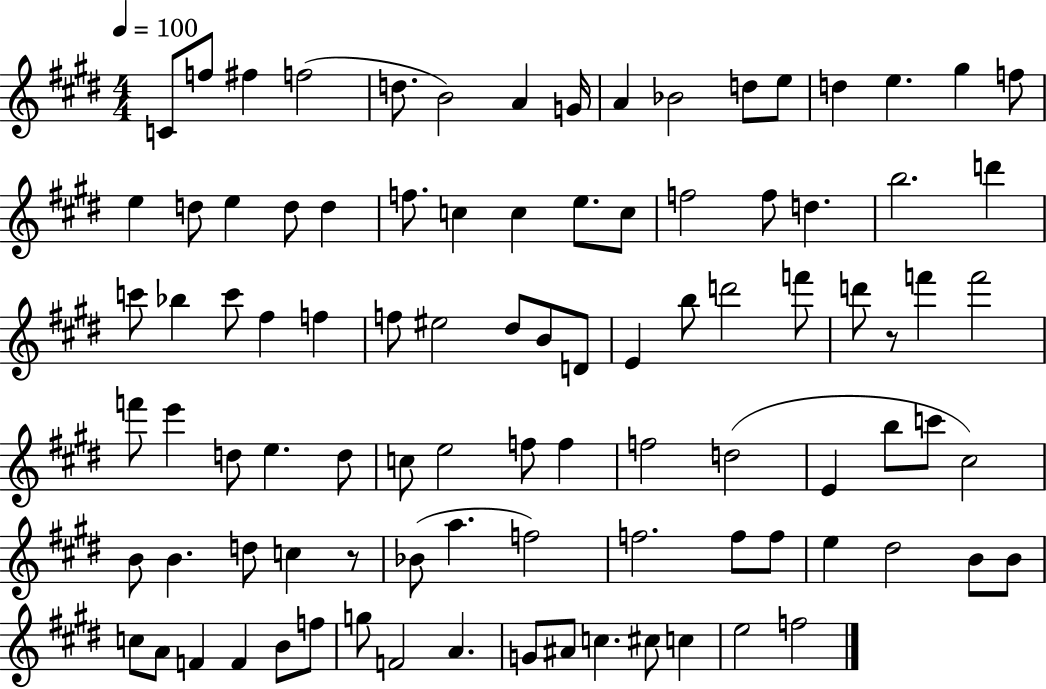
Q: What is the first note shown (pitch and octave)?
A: C4